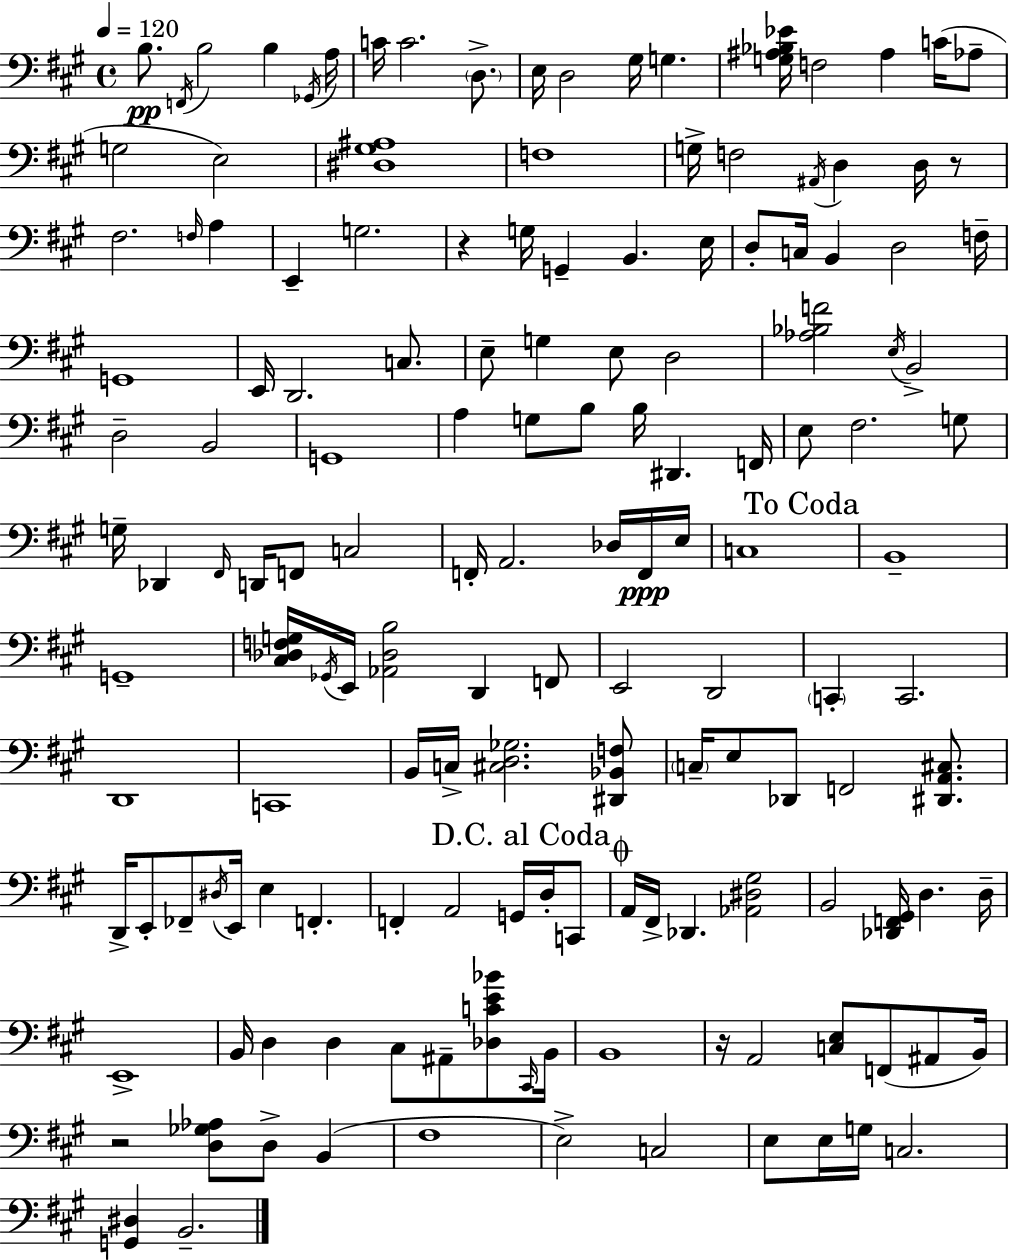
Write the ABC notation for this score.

X:1
T:
M:C
L:1/8
Q:1/4=120
K:A clef=bass
!pp!B,3/2 {/=F,,/2} B,4 B,2 {/_G,,/2} A,/2 | =C/2 =C6 !accent!D,3/2 | E,/2 D,4 G,/2 =G,3 | [=G,^A,_B,_E]/2 =F,4 ^A,2 (=C/2 !tenuto!_A, |
=G,4 E,4) | [^D,G,^A,]8 | =F,8 | !accent!=G,/2 =F,4 {/^A,,/2} D,2 D,/2 z |
F,6 {=F,/2} A,2 | !tenuto!E,,2 =G,6 | z2 =G,/2 !tenuto!=G,,2 B,,3 E,/2 | .D, =C,/2 B,,2 D,4 !tenuto!=F,/2 |
=G,,8 | E,,/2 D,,6 =C,3/2 | !tenuto!E, =G,2 E, D,4 | [_A,_B,=F]4 {/E,/2} !accent!=B,,4 |
!tenuto!D,4 B,,4 | =G,,8 | A,2 =G, B, B,/2 ^D,,3 =F,,/2 | E, F,6 =G, |
!tenuto!=G,/2 _D,,2 {F,,/2} =D,,/2 =F,, =C,4 | .=F,,/2 A,,6 _D,/2 !ppp!=F,,/2 E,/2 | =C,8 "^To Coda"| !tenuto!B,,8 |
!tenuto!=G,,8 | [C,_D,=F,=G,]/2 {/_G,,/2} E,,/2 [_A,,_D,B,]4 =D,,2 =F,, | E,,4 D,,4 | .=C,,2 =C,,6 |
D,,8 | =C,,8 | B,,/2 !accent!=C,/2 [^C,D,_G,]6 [^D,,_B,,=F,] | !tenuto!=C,/2 E, _D,, =F,,4 [^D,,A,,^C,]3/2 |
!accent!D,,/2 .E,, !tenuto!_F,, {/^D,/2} E,,/2 E,2 .=F,,3 | .=F,,2 A,,4 =G,,/2 .D,/2 =C,, "^D.C. al Coda"| !coda!A,,/2 !accent!F,,/2 _D,,3 [_A,,^D,G,]4 | B,,4 [_D,,=F,,G,,]/2 =D,3 !tenuto!=D,/2 |
!accent!E,,8 | B,,/2 D,2 D,2 C, !tenuto!^A,, [_D,=CE_B] {^C,,/2} =B,,/2 | B,,8 | z/2 A,,4 [=C,E,] (=F,, ^A,, B,,/2) |
z4 [D,_G,_A,] !accent!D, (B,,2 | F,8 | !accent!E,4) =C,4 | E, E,/2 =G,/2 =C,6 |
[=G,,^D,]2 !tenuto!B,,6 |]